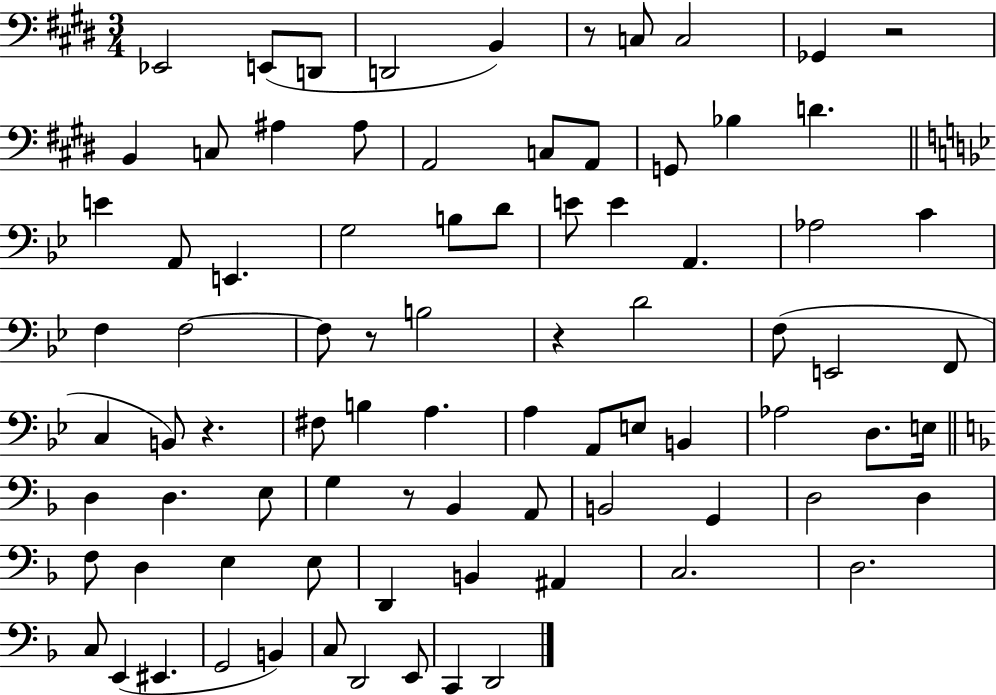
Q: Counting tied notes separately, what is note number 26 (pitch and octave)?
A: E4